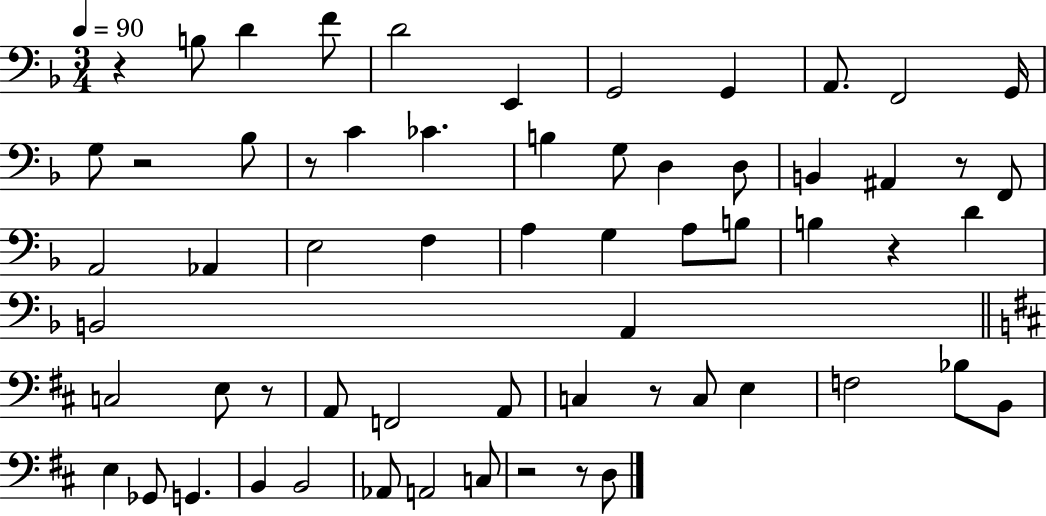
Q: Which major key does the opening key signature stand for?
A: F major